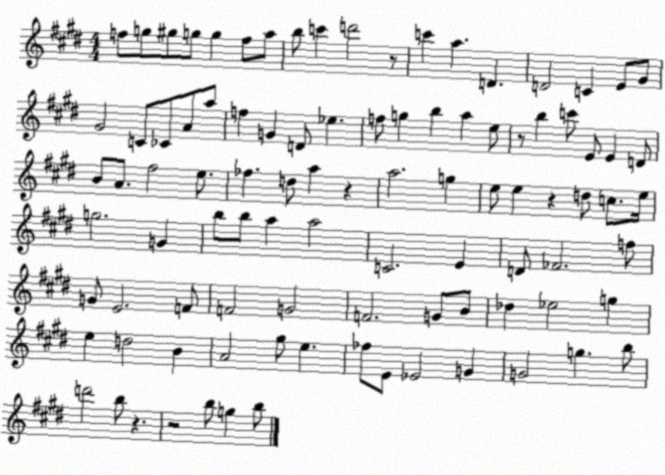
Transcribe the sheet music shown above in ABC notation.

X:1
T:
M:4/4
L:1/8
K:E
=f =g ^g =g =g2 =f a | b =c'2 =d'4 z | =c'2 a3 =D3 | =D4 =C2 E G |
G4 =C _C A a | =f2 =G2 =D _e3 | =f =g2 b2 a2 e | z b2 =c' E E2 =D |
B A3/2 f4 e3/2 | _f3 =d a2 z2 | a6 =g2 | e e2 z2 =d =c3/2 e/2 |
=g6 =G2 | b b a2 a4 | =C6 E2 | =D _F6 =f |
=G E6 =F | =F4 =G4 | =F6 =G B | _d2 _e4 =g2 |
e2 =d4 B2 | A4 g e3 | _f E _E4 =G2 | =G4 =g3 b |
=d'4 b z3 | z4 b =g2 b |]